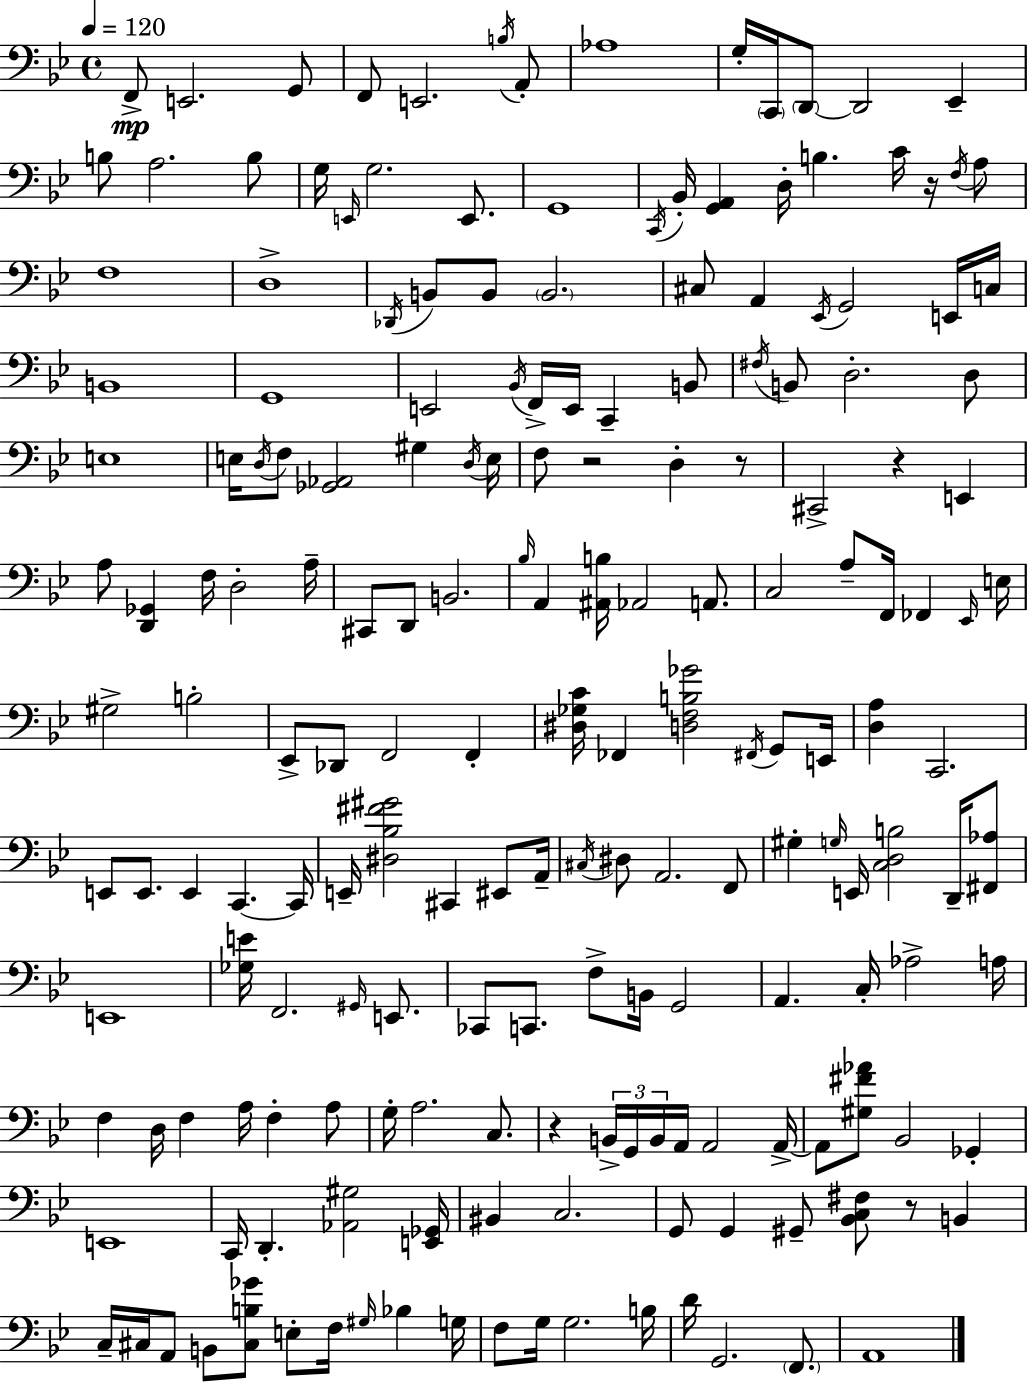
F2/e E2/h. G2/e F2/e E2/h. {B3/s} A2/e Ab3/w G3/s C2/s D2/e D2/h Eb2/q B3/e A3/h. B3/e G3/s {E2/s} G3/h. E2/e. G2/w {C2/s} Bb2/s [G2,A2]/q D3/s B3/q. C4/s R/s {F3/s} A3/e F3/w D3/w {Db2/s} B2/e B2/e B2/h. C#3/e A2/q {Eb2/s} G2/h E2/s C3/s B2/w G2/w E2/h {Bb2/s} F2/s E2/s C2/q B2/e {F#3/s} B2/e D3/h. D3/e E3/w E3/s {D3/s} F3/e [Gb2,Ab2]/h G#3/q {D3/s} E3/s F3/e R/h D3/q R/e C#2/h R/q E2/q A3/e [D2,Gb2]/q F3/s D3/h A3/s C#2/e D2/e B2/h. {Bb3/s} A2/q [A#2,B3]/s Ab2/h A2/e. C3/h A3/e F2/s Fb2/q {Eb2/s} E3/s G#3/h B3/h Eb2/e Db2/e F2/h F2/q [D#3,Gb3,C4]/s Fb2/q [D3,F3,B3,Gb4]/h {F#2/s} G2/e E2/s [D3,A3]/q C2/h. E2/e E2/e. E2/q C2/q. C2/s E2/s [D#3,Bb3,F#4,G#4]/h C#2/q E#2/e A2/s {C#3/s} D#3/e A2/h. F2/e G#3/q {G3/s} E2/s [C3,D3,B3]/h D2/s [F#2,Ab3]/e E2/w [Gb3,E4]/s F2/h. {G#2/s} E2/e. Cb2/e C2/e. F3/e B2/s G2/h A2/q. C3/s Ab3/h A3/s F3/q D3/s F3/q A3/s F3/q A3/e G3/s A3/h. C3/e. R/q 3(B2/s G2/s B2/s) A2/s A2/h A2/s A2/e [G#3,F#4,Ab4]/e Bb2/h Gb2/q E2/w C2/s D2/q. [Ab2,G#3]/h [E2,Gb2]/s B#2/q C3/h. G2/e G2/q G#2/e [Bb2,C3,F#3]/e R/e B2/q C3/s C#3/s A2/e B2/e [C#3,B3,Gb4]/e E3/e F3/s {G#3/s} Bb3/q G3/s F3/e G3/s G3/h. B3/s D4/s G2/h. F2/e. A2/w